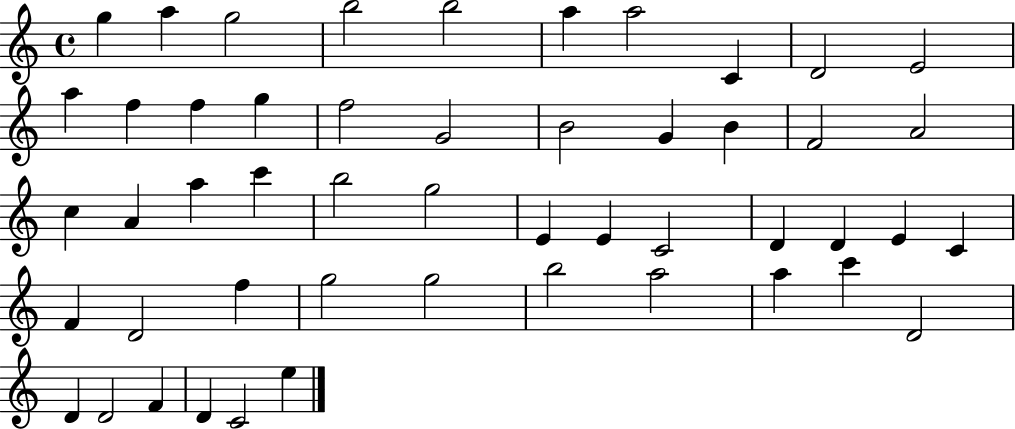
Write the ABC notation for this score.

X:1
T:
M:C
L:1/8
K:C
g2 a2 g4 | b4 b4 | a2 a4 C2 | D4 E4 |
a2 f2 f2 g2 | f4 G4 | B4 G2 B2 | F4 A4 |
c2 A2 a2 c'2 | b4 g4 | E2 E2 C4 | D2 D2 E2 C2 |
F2 D4 f2 | g4 g4 | b4 a4 | a2 c'2 D4 |
D2 D4 F2 | D2 C4 e2 |]